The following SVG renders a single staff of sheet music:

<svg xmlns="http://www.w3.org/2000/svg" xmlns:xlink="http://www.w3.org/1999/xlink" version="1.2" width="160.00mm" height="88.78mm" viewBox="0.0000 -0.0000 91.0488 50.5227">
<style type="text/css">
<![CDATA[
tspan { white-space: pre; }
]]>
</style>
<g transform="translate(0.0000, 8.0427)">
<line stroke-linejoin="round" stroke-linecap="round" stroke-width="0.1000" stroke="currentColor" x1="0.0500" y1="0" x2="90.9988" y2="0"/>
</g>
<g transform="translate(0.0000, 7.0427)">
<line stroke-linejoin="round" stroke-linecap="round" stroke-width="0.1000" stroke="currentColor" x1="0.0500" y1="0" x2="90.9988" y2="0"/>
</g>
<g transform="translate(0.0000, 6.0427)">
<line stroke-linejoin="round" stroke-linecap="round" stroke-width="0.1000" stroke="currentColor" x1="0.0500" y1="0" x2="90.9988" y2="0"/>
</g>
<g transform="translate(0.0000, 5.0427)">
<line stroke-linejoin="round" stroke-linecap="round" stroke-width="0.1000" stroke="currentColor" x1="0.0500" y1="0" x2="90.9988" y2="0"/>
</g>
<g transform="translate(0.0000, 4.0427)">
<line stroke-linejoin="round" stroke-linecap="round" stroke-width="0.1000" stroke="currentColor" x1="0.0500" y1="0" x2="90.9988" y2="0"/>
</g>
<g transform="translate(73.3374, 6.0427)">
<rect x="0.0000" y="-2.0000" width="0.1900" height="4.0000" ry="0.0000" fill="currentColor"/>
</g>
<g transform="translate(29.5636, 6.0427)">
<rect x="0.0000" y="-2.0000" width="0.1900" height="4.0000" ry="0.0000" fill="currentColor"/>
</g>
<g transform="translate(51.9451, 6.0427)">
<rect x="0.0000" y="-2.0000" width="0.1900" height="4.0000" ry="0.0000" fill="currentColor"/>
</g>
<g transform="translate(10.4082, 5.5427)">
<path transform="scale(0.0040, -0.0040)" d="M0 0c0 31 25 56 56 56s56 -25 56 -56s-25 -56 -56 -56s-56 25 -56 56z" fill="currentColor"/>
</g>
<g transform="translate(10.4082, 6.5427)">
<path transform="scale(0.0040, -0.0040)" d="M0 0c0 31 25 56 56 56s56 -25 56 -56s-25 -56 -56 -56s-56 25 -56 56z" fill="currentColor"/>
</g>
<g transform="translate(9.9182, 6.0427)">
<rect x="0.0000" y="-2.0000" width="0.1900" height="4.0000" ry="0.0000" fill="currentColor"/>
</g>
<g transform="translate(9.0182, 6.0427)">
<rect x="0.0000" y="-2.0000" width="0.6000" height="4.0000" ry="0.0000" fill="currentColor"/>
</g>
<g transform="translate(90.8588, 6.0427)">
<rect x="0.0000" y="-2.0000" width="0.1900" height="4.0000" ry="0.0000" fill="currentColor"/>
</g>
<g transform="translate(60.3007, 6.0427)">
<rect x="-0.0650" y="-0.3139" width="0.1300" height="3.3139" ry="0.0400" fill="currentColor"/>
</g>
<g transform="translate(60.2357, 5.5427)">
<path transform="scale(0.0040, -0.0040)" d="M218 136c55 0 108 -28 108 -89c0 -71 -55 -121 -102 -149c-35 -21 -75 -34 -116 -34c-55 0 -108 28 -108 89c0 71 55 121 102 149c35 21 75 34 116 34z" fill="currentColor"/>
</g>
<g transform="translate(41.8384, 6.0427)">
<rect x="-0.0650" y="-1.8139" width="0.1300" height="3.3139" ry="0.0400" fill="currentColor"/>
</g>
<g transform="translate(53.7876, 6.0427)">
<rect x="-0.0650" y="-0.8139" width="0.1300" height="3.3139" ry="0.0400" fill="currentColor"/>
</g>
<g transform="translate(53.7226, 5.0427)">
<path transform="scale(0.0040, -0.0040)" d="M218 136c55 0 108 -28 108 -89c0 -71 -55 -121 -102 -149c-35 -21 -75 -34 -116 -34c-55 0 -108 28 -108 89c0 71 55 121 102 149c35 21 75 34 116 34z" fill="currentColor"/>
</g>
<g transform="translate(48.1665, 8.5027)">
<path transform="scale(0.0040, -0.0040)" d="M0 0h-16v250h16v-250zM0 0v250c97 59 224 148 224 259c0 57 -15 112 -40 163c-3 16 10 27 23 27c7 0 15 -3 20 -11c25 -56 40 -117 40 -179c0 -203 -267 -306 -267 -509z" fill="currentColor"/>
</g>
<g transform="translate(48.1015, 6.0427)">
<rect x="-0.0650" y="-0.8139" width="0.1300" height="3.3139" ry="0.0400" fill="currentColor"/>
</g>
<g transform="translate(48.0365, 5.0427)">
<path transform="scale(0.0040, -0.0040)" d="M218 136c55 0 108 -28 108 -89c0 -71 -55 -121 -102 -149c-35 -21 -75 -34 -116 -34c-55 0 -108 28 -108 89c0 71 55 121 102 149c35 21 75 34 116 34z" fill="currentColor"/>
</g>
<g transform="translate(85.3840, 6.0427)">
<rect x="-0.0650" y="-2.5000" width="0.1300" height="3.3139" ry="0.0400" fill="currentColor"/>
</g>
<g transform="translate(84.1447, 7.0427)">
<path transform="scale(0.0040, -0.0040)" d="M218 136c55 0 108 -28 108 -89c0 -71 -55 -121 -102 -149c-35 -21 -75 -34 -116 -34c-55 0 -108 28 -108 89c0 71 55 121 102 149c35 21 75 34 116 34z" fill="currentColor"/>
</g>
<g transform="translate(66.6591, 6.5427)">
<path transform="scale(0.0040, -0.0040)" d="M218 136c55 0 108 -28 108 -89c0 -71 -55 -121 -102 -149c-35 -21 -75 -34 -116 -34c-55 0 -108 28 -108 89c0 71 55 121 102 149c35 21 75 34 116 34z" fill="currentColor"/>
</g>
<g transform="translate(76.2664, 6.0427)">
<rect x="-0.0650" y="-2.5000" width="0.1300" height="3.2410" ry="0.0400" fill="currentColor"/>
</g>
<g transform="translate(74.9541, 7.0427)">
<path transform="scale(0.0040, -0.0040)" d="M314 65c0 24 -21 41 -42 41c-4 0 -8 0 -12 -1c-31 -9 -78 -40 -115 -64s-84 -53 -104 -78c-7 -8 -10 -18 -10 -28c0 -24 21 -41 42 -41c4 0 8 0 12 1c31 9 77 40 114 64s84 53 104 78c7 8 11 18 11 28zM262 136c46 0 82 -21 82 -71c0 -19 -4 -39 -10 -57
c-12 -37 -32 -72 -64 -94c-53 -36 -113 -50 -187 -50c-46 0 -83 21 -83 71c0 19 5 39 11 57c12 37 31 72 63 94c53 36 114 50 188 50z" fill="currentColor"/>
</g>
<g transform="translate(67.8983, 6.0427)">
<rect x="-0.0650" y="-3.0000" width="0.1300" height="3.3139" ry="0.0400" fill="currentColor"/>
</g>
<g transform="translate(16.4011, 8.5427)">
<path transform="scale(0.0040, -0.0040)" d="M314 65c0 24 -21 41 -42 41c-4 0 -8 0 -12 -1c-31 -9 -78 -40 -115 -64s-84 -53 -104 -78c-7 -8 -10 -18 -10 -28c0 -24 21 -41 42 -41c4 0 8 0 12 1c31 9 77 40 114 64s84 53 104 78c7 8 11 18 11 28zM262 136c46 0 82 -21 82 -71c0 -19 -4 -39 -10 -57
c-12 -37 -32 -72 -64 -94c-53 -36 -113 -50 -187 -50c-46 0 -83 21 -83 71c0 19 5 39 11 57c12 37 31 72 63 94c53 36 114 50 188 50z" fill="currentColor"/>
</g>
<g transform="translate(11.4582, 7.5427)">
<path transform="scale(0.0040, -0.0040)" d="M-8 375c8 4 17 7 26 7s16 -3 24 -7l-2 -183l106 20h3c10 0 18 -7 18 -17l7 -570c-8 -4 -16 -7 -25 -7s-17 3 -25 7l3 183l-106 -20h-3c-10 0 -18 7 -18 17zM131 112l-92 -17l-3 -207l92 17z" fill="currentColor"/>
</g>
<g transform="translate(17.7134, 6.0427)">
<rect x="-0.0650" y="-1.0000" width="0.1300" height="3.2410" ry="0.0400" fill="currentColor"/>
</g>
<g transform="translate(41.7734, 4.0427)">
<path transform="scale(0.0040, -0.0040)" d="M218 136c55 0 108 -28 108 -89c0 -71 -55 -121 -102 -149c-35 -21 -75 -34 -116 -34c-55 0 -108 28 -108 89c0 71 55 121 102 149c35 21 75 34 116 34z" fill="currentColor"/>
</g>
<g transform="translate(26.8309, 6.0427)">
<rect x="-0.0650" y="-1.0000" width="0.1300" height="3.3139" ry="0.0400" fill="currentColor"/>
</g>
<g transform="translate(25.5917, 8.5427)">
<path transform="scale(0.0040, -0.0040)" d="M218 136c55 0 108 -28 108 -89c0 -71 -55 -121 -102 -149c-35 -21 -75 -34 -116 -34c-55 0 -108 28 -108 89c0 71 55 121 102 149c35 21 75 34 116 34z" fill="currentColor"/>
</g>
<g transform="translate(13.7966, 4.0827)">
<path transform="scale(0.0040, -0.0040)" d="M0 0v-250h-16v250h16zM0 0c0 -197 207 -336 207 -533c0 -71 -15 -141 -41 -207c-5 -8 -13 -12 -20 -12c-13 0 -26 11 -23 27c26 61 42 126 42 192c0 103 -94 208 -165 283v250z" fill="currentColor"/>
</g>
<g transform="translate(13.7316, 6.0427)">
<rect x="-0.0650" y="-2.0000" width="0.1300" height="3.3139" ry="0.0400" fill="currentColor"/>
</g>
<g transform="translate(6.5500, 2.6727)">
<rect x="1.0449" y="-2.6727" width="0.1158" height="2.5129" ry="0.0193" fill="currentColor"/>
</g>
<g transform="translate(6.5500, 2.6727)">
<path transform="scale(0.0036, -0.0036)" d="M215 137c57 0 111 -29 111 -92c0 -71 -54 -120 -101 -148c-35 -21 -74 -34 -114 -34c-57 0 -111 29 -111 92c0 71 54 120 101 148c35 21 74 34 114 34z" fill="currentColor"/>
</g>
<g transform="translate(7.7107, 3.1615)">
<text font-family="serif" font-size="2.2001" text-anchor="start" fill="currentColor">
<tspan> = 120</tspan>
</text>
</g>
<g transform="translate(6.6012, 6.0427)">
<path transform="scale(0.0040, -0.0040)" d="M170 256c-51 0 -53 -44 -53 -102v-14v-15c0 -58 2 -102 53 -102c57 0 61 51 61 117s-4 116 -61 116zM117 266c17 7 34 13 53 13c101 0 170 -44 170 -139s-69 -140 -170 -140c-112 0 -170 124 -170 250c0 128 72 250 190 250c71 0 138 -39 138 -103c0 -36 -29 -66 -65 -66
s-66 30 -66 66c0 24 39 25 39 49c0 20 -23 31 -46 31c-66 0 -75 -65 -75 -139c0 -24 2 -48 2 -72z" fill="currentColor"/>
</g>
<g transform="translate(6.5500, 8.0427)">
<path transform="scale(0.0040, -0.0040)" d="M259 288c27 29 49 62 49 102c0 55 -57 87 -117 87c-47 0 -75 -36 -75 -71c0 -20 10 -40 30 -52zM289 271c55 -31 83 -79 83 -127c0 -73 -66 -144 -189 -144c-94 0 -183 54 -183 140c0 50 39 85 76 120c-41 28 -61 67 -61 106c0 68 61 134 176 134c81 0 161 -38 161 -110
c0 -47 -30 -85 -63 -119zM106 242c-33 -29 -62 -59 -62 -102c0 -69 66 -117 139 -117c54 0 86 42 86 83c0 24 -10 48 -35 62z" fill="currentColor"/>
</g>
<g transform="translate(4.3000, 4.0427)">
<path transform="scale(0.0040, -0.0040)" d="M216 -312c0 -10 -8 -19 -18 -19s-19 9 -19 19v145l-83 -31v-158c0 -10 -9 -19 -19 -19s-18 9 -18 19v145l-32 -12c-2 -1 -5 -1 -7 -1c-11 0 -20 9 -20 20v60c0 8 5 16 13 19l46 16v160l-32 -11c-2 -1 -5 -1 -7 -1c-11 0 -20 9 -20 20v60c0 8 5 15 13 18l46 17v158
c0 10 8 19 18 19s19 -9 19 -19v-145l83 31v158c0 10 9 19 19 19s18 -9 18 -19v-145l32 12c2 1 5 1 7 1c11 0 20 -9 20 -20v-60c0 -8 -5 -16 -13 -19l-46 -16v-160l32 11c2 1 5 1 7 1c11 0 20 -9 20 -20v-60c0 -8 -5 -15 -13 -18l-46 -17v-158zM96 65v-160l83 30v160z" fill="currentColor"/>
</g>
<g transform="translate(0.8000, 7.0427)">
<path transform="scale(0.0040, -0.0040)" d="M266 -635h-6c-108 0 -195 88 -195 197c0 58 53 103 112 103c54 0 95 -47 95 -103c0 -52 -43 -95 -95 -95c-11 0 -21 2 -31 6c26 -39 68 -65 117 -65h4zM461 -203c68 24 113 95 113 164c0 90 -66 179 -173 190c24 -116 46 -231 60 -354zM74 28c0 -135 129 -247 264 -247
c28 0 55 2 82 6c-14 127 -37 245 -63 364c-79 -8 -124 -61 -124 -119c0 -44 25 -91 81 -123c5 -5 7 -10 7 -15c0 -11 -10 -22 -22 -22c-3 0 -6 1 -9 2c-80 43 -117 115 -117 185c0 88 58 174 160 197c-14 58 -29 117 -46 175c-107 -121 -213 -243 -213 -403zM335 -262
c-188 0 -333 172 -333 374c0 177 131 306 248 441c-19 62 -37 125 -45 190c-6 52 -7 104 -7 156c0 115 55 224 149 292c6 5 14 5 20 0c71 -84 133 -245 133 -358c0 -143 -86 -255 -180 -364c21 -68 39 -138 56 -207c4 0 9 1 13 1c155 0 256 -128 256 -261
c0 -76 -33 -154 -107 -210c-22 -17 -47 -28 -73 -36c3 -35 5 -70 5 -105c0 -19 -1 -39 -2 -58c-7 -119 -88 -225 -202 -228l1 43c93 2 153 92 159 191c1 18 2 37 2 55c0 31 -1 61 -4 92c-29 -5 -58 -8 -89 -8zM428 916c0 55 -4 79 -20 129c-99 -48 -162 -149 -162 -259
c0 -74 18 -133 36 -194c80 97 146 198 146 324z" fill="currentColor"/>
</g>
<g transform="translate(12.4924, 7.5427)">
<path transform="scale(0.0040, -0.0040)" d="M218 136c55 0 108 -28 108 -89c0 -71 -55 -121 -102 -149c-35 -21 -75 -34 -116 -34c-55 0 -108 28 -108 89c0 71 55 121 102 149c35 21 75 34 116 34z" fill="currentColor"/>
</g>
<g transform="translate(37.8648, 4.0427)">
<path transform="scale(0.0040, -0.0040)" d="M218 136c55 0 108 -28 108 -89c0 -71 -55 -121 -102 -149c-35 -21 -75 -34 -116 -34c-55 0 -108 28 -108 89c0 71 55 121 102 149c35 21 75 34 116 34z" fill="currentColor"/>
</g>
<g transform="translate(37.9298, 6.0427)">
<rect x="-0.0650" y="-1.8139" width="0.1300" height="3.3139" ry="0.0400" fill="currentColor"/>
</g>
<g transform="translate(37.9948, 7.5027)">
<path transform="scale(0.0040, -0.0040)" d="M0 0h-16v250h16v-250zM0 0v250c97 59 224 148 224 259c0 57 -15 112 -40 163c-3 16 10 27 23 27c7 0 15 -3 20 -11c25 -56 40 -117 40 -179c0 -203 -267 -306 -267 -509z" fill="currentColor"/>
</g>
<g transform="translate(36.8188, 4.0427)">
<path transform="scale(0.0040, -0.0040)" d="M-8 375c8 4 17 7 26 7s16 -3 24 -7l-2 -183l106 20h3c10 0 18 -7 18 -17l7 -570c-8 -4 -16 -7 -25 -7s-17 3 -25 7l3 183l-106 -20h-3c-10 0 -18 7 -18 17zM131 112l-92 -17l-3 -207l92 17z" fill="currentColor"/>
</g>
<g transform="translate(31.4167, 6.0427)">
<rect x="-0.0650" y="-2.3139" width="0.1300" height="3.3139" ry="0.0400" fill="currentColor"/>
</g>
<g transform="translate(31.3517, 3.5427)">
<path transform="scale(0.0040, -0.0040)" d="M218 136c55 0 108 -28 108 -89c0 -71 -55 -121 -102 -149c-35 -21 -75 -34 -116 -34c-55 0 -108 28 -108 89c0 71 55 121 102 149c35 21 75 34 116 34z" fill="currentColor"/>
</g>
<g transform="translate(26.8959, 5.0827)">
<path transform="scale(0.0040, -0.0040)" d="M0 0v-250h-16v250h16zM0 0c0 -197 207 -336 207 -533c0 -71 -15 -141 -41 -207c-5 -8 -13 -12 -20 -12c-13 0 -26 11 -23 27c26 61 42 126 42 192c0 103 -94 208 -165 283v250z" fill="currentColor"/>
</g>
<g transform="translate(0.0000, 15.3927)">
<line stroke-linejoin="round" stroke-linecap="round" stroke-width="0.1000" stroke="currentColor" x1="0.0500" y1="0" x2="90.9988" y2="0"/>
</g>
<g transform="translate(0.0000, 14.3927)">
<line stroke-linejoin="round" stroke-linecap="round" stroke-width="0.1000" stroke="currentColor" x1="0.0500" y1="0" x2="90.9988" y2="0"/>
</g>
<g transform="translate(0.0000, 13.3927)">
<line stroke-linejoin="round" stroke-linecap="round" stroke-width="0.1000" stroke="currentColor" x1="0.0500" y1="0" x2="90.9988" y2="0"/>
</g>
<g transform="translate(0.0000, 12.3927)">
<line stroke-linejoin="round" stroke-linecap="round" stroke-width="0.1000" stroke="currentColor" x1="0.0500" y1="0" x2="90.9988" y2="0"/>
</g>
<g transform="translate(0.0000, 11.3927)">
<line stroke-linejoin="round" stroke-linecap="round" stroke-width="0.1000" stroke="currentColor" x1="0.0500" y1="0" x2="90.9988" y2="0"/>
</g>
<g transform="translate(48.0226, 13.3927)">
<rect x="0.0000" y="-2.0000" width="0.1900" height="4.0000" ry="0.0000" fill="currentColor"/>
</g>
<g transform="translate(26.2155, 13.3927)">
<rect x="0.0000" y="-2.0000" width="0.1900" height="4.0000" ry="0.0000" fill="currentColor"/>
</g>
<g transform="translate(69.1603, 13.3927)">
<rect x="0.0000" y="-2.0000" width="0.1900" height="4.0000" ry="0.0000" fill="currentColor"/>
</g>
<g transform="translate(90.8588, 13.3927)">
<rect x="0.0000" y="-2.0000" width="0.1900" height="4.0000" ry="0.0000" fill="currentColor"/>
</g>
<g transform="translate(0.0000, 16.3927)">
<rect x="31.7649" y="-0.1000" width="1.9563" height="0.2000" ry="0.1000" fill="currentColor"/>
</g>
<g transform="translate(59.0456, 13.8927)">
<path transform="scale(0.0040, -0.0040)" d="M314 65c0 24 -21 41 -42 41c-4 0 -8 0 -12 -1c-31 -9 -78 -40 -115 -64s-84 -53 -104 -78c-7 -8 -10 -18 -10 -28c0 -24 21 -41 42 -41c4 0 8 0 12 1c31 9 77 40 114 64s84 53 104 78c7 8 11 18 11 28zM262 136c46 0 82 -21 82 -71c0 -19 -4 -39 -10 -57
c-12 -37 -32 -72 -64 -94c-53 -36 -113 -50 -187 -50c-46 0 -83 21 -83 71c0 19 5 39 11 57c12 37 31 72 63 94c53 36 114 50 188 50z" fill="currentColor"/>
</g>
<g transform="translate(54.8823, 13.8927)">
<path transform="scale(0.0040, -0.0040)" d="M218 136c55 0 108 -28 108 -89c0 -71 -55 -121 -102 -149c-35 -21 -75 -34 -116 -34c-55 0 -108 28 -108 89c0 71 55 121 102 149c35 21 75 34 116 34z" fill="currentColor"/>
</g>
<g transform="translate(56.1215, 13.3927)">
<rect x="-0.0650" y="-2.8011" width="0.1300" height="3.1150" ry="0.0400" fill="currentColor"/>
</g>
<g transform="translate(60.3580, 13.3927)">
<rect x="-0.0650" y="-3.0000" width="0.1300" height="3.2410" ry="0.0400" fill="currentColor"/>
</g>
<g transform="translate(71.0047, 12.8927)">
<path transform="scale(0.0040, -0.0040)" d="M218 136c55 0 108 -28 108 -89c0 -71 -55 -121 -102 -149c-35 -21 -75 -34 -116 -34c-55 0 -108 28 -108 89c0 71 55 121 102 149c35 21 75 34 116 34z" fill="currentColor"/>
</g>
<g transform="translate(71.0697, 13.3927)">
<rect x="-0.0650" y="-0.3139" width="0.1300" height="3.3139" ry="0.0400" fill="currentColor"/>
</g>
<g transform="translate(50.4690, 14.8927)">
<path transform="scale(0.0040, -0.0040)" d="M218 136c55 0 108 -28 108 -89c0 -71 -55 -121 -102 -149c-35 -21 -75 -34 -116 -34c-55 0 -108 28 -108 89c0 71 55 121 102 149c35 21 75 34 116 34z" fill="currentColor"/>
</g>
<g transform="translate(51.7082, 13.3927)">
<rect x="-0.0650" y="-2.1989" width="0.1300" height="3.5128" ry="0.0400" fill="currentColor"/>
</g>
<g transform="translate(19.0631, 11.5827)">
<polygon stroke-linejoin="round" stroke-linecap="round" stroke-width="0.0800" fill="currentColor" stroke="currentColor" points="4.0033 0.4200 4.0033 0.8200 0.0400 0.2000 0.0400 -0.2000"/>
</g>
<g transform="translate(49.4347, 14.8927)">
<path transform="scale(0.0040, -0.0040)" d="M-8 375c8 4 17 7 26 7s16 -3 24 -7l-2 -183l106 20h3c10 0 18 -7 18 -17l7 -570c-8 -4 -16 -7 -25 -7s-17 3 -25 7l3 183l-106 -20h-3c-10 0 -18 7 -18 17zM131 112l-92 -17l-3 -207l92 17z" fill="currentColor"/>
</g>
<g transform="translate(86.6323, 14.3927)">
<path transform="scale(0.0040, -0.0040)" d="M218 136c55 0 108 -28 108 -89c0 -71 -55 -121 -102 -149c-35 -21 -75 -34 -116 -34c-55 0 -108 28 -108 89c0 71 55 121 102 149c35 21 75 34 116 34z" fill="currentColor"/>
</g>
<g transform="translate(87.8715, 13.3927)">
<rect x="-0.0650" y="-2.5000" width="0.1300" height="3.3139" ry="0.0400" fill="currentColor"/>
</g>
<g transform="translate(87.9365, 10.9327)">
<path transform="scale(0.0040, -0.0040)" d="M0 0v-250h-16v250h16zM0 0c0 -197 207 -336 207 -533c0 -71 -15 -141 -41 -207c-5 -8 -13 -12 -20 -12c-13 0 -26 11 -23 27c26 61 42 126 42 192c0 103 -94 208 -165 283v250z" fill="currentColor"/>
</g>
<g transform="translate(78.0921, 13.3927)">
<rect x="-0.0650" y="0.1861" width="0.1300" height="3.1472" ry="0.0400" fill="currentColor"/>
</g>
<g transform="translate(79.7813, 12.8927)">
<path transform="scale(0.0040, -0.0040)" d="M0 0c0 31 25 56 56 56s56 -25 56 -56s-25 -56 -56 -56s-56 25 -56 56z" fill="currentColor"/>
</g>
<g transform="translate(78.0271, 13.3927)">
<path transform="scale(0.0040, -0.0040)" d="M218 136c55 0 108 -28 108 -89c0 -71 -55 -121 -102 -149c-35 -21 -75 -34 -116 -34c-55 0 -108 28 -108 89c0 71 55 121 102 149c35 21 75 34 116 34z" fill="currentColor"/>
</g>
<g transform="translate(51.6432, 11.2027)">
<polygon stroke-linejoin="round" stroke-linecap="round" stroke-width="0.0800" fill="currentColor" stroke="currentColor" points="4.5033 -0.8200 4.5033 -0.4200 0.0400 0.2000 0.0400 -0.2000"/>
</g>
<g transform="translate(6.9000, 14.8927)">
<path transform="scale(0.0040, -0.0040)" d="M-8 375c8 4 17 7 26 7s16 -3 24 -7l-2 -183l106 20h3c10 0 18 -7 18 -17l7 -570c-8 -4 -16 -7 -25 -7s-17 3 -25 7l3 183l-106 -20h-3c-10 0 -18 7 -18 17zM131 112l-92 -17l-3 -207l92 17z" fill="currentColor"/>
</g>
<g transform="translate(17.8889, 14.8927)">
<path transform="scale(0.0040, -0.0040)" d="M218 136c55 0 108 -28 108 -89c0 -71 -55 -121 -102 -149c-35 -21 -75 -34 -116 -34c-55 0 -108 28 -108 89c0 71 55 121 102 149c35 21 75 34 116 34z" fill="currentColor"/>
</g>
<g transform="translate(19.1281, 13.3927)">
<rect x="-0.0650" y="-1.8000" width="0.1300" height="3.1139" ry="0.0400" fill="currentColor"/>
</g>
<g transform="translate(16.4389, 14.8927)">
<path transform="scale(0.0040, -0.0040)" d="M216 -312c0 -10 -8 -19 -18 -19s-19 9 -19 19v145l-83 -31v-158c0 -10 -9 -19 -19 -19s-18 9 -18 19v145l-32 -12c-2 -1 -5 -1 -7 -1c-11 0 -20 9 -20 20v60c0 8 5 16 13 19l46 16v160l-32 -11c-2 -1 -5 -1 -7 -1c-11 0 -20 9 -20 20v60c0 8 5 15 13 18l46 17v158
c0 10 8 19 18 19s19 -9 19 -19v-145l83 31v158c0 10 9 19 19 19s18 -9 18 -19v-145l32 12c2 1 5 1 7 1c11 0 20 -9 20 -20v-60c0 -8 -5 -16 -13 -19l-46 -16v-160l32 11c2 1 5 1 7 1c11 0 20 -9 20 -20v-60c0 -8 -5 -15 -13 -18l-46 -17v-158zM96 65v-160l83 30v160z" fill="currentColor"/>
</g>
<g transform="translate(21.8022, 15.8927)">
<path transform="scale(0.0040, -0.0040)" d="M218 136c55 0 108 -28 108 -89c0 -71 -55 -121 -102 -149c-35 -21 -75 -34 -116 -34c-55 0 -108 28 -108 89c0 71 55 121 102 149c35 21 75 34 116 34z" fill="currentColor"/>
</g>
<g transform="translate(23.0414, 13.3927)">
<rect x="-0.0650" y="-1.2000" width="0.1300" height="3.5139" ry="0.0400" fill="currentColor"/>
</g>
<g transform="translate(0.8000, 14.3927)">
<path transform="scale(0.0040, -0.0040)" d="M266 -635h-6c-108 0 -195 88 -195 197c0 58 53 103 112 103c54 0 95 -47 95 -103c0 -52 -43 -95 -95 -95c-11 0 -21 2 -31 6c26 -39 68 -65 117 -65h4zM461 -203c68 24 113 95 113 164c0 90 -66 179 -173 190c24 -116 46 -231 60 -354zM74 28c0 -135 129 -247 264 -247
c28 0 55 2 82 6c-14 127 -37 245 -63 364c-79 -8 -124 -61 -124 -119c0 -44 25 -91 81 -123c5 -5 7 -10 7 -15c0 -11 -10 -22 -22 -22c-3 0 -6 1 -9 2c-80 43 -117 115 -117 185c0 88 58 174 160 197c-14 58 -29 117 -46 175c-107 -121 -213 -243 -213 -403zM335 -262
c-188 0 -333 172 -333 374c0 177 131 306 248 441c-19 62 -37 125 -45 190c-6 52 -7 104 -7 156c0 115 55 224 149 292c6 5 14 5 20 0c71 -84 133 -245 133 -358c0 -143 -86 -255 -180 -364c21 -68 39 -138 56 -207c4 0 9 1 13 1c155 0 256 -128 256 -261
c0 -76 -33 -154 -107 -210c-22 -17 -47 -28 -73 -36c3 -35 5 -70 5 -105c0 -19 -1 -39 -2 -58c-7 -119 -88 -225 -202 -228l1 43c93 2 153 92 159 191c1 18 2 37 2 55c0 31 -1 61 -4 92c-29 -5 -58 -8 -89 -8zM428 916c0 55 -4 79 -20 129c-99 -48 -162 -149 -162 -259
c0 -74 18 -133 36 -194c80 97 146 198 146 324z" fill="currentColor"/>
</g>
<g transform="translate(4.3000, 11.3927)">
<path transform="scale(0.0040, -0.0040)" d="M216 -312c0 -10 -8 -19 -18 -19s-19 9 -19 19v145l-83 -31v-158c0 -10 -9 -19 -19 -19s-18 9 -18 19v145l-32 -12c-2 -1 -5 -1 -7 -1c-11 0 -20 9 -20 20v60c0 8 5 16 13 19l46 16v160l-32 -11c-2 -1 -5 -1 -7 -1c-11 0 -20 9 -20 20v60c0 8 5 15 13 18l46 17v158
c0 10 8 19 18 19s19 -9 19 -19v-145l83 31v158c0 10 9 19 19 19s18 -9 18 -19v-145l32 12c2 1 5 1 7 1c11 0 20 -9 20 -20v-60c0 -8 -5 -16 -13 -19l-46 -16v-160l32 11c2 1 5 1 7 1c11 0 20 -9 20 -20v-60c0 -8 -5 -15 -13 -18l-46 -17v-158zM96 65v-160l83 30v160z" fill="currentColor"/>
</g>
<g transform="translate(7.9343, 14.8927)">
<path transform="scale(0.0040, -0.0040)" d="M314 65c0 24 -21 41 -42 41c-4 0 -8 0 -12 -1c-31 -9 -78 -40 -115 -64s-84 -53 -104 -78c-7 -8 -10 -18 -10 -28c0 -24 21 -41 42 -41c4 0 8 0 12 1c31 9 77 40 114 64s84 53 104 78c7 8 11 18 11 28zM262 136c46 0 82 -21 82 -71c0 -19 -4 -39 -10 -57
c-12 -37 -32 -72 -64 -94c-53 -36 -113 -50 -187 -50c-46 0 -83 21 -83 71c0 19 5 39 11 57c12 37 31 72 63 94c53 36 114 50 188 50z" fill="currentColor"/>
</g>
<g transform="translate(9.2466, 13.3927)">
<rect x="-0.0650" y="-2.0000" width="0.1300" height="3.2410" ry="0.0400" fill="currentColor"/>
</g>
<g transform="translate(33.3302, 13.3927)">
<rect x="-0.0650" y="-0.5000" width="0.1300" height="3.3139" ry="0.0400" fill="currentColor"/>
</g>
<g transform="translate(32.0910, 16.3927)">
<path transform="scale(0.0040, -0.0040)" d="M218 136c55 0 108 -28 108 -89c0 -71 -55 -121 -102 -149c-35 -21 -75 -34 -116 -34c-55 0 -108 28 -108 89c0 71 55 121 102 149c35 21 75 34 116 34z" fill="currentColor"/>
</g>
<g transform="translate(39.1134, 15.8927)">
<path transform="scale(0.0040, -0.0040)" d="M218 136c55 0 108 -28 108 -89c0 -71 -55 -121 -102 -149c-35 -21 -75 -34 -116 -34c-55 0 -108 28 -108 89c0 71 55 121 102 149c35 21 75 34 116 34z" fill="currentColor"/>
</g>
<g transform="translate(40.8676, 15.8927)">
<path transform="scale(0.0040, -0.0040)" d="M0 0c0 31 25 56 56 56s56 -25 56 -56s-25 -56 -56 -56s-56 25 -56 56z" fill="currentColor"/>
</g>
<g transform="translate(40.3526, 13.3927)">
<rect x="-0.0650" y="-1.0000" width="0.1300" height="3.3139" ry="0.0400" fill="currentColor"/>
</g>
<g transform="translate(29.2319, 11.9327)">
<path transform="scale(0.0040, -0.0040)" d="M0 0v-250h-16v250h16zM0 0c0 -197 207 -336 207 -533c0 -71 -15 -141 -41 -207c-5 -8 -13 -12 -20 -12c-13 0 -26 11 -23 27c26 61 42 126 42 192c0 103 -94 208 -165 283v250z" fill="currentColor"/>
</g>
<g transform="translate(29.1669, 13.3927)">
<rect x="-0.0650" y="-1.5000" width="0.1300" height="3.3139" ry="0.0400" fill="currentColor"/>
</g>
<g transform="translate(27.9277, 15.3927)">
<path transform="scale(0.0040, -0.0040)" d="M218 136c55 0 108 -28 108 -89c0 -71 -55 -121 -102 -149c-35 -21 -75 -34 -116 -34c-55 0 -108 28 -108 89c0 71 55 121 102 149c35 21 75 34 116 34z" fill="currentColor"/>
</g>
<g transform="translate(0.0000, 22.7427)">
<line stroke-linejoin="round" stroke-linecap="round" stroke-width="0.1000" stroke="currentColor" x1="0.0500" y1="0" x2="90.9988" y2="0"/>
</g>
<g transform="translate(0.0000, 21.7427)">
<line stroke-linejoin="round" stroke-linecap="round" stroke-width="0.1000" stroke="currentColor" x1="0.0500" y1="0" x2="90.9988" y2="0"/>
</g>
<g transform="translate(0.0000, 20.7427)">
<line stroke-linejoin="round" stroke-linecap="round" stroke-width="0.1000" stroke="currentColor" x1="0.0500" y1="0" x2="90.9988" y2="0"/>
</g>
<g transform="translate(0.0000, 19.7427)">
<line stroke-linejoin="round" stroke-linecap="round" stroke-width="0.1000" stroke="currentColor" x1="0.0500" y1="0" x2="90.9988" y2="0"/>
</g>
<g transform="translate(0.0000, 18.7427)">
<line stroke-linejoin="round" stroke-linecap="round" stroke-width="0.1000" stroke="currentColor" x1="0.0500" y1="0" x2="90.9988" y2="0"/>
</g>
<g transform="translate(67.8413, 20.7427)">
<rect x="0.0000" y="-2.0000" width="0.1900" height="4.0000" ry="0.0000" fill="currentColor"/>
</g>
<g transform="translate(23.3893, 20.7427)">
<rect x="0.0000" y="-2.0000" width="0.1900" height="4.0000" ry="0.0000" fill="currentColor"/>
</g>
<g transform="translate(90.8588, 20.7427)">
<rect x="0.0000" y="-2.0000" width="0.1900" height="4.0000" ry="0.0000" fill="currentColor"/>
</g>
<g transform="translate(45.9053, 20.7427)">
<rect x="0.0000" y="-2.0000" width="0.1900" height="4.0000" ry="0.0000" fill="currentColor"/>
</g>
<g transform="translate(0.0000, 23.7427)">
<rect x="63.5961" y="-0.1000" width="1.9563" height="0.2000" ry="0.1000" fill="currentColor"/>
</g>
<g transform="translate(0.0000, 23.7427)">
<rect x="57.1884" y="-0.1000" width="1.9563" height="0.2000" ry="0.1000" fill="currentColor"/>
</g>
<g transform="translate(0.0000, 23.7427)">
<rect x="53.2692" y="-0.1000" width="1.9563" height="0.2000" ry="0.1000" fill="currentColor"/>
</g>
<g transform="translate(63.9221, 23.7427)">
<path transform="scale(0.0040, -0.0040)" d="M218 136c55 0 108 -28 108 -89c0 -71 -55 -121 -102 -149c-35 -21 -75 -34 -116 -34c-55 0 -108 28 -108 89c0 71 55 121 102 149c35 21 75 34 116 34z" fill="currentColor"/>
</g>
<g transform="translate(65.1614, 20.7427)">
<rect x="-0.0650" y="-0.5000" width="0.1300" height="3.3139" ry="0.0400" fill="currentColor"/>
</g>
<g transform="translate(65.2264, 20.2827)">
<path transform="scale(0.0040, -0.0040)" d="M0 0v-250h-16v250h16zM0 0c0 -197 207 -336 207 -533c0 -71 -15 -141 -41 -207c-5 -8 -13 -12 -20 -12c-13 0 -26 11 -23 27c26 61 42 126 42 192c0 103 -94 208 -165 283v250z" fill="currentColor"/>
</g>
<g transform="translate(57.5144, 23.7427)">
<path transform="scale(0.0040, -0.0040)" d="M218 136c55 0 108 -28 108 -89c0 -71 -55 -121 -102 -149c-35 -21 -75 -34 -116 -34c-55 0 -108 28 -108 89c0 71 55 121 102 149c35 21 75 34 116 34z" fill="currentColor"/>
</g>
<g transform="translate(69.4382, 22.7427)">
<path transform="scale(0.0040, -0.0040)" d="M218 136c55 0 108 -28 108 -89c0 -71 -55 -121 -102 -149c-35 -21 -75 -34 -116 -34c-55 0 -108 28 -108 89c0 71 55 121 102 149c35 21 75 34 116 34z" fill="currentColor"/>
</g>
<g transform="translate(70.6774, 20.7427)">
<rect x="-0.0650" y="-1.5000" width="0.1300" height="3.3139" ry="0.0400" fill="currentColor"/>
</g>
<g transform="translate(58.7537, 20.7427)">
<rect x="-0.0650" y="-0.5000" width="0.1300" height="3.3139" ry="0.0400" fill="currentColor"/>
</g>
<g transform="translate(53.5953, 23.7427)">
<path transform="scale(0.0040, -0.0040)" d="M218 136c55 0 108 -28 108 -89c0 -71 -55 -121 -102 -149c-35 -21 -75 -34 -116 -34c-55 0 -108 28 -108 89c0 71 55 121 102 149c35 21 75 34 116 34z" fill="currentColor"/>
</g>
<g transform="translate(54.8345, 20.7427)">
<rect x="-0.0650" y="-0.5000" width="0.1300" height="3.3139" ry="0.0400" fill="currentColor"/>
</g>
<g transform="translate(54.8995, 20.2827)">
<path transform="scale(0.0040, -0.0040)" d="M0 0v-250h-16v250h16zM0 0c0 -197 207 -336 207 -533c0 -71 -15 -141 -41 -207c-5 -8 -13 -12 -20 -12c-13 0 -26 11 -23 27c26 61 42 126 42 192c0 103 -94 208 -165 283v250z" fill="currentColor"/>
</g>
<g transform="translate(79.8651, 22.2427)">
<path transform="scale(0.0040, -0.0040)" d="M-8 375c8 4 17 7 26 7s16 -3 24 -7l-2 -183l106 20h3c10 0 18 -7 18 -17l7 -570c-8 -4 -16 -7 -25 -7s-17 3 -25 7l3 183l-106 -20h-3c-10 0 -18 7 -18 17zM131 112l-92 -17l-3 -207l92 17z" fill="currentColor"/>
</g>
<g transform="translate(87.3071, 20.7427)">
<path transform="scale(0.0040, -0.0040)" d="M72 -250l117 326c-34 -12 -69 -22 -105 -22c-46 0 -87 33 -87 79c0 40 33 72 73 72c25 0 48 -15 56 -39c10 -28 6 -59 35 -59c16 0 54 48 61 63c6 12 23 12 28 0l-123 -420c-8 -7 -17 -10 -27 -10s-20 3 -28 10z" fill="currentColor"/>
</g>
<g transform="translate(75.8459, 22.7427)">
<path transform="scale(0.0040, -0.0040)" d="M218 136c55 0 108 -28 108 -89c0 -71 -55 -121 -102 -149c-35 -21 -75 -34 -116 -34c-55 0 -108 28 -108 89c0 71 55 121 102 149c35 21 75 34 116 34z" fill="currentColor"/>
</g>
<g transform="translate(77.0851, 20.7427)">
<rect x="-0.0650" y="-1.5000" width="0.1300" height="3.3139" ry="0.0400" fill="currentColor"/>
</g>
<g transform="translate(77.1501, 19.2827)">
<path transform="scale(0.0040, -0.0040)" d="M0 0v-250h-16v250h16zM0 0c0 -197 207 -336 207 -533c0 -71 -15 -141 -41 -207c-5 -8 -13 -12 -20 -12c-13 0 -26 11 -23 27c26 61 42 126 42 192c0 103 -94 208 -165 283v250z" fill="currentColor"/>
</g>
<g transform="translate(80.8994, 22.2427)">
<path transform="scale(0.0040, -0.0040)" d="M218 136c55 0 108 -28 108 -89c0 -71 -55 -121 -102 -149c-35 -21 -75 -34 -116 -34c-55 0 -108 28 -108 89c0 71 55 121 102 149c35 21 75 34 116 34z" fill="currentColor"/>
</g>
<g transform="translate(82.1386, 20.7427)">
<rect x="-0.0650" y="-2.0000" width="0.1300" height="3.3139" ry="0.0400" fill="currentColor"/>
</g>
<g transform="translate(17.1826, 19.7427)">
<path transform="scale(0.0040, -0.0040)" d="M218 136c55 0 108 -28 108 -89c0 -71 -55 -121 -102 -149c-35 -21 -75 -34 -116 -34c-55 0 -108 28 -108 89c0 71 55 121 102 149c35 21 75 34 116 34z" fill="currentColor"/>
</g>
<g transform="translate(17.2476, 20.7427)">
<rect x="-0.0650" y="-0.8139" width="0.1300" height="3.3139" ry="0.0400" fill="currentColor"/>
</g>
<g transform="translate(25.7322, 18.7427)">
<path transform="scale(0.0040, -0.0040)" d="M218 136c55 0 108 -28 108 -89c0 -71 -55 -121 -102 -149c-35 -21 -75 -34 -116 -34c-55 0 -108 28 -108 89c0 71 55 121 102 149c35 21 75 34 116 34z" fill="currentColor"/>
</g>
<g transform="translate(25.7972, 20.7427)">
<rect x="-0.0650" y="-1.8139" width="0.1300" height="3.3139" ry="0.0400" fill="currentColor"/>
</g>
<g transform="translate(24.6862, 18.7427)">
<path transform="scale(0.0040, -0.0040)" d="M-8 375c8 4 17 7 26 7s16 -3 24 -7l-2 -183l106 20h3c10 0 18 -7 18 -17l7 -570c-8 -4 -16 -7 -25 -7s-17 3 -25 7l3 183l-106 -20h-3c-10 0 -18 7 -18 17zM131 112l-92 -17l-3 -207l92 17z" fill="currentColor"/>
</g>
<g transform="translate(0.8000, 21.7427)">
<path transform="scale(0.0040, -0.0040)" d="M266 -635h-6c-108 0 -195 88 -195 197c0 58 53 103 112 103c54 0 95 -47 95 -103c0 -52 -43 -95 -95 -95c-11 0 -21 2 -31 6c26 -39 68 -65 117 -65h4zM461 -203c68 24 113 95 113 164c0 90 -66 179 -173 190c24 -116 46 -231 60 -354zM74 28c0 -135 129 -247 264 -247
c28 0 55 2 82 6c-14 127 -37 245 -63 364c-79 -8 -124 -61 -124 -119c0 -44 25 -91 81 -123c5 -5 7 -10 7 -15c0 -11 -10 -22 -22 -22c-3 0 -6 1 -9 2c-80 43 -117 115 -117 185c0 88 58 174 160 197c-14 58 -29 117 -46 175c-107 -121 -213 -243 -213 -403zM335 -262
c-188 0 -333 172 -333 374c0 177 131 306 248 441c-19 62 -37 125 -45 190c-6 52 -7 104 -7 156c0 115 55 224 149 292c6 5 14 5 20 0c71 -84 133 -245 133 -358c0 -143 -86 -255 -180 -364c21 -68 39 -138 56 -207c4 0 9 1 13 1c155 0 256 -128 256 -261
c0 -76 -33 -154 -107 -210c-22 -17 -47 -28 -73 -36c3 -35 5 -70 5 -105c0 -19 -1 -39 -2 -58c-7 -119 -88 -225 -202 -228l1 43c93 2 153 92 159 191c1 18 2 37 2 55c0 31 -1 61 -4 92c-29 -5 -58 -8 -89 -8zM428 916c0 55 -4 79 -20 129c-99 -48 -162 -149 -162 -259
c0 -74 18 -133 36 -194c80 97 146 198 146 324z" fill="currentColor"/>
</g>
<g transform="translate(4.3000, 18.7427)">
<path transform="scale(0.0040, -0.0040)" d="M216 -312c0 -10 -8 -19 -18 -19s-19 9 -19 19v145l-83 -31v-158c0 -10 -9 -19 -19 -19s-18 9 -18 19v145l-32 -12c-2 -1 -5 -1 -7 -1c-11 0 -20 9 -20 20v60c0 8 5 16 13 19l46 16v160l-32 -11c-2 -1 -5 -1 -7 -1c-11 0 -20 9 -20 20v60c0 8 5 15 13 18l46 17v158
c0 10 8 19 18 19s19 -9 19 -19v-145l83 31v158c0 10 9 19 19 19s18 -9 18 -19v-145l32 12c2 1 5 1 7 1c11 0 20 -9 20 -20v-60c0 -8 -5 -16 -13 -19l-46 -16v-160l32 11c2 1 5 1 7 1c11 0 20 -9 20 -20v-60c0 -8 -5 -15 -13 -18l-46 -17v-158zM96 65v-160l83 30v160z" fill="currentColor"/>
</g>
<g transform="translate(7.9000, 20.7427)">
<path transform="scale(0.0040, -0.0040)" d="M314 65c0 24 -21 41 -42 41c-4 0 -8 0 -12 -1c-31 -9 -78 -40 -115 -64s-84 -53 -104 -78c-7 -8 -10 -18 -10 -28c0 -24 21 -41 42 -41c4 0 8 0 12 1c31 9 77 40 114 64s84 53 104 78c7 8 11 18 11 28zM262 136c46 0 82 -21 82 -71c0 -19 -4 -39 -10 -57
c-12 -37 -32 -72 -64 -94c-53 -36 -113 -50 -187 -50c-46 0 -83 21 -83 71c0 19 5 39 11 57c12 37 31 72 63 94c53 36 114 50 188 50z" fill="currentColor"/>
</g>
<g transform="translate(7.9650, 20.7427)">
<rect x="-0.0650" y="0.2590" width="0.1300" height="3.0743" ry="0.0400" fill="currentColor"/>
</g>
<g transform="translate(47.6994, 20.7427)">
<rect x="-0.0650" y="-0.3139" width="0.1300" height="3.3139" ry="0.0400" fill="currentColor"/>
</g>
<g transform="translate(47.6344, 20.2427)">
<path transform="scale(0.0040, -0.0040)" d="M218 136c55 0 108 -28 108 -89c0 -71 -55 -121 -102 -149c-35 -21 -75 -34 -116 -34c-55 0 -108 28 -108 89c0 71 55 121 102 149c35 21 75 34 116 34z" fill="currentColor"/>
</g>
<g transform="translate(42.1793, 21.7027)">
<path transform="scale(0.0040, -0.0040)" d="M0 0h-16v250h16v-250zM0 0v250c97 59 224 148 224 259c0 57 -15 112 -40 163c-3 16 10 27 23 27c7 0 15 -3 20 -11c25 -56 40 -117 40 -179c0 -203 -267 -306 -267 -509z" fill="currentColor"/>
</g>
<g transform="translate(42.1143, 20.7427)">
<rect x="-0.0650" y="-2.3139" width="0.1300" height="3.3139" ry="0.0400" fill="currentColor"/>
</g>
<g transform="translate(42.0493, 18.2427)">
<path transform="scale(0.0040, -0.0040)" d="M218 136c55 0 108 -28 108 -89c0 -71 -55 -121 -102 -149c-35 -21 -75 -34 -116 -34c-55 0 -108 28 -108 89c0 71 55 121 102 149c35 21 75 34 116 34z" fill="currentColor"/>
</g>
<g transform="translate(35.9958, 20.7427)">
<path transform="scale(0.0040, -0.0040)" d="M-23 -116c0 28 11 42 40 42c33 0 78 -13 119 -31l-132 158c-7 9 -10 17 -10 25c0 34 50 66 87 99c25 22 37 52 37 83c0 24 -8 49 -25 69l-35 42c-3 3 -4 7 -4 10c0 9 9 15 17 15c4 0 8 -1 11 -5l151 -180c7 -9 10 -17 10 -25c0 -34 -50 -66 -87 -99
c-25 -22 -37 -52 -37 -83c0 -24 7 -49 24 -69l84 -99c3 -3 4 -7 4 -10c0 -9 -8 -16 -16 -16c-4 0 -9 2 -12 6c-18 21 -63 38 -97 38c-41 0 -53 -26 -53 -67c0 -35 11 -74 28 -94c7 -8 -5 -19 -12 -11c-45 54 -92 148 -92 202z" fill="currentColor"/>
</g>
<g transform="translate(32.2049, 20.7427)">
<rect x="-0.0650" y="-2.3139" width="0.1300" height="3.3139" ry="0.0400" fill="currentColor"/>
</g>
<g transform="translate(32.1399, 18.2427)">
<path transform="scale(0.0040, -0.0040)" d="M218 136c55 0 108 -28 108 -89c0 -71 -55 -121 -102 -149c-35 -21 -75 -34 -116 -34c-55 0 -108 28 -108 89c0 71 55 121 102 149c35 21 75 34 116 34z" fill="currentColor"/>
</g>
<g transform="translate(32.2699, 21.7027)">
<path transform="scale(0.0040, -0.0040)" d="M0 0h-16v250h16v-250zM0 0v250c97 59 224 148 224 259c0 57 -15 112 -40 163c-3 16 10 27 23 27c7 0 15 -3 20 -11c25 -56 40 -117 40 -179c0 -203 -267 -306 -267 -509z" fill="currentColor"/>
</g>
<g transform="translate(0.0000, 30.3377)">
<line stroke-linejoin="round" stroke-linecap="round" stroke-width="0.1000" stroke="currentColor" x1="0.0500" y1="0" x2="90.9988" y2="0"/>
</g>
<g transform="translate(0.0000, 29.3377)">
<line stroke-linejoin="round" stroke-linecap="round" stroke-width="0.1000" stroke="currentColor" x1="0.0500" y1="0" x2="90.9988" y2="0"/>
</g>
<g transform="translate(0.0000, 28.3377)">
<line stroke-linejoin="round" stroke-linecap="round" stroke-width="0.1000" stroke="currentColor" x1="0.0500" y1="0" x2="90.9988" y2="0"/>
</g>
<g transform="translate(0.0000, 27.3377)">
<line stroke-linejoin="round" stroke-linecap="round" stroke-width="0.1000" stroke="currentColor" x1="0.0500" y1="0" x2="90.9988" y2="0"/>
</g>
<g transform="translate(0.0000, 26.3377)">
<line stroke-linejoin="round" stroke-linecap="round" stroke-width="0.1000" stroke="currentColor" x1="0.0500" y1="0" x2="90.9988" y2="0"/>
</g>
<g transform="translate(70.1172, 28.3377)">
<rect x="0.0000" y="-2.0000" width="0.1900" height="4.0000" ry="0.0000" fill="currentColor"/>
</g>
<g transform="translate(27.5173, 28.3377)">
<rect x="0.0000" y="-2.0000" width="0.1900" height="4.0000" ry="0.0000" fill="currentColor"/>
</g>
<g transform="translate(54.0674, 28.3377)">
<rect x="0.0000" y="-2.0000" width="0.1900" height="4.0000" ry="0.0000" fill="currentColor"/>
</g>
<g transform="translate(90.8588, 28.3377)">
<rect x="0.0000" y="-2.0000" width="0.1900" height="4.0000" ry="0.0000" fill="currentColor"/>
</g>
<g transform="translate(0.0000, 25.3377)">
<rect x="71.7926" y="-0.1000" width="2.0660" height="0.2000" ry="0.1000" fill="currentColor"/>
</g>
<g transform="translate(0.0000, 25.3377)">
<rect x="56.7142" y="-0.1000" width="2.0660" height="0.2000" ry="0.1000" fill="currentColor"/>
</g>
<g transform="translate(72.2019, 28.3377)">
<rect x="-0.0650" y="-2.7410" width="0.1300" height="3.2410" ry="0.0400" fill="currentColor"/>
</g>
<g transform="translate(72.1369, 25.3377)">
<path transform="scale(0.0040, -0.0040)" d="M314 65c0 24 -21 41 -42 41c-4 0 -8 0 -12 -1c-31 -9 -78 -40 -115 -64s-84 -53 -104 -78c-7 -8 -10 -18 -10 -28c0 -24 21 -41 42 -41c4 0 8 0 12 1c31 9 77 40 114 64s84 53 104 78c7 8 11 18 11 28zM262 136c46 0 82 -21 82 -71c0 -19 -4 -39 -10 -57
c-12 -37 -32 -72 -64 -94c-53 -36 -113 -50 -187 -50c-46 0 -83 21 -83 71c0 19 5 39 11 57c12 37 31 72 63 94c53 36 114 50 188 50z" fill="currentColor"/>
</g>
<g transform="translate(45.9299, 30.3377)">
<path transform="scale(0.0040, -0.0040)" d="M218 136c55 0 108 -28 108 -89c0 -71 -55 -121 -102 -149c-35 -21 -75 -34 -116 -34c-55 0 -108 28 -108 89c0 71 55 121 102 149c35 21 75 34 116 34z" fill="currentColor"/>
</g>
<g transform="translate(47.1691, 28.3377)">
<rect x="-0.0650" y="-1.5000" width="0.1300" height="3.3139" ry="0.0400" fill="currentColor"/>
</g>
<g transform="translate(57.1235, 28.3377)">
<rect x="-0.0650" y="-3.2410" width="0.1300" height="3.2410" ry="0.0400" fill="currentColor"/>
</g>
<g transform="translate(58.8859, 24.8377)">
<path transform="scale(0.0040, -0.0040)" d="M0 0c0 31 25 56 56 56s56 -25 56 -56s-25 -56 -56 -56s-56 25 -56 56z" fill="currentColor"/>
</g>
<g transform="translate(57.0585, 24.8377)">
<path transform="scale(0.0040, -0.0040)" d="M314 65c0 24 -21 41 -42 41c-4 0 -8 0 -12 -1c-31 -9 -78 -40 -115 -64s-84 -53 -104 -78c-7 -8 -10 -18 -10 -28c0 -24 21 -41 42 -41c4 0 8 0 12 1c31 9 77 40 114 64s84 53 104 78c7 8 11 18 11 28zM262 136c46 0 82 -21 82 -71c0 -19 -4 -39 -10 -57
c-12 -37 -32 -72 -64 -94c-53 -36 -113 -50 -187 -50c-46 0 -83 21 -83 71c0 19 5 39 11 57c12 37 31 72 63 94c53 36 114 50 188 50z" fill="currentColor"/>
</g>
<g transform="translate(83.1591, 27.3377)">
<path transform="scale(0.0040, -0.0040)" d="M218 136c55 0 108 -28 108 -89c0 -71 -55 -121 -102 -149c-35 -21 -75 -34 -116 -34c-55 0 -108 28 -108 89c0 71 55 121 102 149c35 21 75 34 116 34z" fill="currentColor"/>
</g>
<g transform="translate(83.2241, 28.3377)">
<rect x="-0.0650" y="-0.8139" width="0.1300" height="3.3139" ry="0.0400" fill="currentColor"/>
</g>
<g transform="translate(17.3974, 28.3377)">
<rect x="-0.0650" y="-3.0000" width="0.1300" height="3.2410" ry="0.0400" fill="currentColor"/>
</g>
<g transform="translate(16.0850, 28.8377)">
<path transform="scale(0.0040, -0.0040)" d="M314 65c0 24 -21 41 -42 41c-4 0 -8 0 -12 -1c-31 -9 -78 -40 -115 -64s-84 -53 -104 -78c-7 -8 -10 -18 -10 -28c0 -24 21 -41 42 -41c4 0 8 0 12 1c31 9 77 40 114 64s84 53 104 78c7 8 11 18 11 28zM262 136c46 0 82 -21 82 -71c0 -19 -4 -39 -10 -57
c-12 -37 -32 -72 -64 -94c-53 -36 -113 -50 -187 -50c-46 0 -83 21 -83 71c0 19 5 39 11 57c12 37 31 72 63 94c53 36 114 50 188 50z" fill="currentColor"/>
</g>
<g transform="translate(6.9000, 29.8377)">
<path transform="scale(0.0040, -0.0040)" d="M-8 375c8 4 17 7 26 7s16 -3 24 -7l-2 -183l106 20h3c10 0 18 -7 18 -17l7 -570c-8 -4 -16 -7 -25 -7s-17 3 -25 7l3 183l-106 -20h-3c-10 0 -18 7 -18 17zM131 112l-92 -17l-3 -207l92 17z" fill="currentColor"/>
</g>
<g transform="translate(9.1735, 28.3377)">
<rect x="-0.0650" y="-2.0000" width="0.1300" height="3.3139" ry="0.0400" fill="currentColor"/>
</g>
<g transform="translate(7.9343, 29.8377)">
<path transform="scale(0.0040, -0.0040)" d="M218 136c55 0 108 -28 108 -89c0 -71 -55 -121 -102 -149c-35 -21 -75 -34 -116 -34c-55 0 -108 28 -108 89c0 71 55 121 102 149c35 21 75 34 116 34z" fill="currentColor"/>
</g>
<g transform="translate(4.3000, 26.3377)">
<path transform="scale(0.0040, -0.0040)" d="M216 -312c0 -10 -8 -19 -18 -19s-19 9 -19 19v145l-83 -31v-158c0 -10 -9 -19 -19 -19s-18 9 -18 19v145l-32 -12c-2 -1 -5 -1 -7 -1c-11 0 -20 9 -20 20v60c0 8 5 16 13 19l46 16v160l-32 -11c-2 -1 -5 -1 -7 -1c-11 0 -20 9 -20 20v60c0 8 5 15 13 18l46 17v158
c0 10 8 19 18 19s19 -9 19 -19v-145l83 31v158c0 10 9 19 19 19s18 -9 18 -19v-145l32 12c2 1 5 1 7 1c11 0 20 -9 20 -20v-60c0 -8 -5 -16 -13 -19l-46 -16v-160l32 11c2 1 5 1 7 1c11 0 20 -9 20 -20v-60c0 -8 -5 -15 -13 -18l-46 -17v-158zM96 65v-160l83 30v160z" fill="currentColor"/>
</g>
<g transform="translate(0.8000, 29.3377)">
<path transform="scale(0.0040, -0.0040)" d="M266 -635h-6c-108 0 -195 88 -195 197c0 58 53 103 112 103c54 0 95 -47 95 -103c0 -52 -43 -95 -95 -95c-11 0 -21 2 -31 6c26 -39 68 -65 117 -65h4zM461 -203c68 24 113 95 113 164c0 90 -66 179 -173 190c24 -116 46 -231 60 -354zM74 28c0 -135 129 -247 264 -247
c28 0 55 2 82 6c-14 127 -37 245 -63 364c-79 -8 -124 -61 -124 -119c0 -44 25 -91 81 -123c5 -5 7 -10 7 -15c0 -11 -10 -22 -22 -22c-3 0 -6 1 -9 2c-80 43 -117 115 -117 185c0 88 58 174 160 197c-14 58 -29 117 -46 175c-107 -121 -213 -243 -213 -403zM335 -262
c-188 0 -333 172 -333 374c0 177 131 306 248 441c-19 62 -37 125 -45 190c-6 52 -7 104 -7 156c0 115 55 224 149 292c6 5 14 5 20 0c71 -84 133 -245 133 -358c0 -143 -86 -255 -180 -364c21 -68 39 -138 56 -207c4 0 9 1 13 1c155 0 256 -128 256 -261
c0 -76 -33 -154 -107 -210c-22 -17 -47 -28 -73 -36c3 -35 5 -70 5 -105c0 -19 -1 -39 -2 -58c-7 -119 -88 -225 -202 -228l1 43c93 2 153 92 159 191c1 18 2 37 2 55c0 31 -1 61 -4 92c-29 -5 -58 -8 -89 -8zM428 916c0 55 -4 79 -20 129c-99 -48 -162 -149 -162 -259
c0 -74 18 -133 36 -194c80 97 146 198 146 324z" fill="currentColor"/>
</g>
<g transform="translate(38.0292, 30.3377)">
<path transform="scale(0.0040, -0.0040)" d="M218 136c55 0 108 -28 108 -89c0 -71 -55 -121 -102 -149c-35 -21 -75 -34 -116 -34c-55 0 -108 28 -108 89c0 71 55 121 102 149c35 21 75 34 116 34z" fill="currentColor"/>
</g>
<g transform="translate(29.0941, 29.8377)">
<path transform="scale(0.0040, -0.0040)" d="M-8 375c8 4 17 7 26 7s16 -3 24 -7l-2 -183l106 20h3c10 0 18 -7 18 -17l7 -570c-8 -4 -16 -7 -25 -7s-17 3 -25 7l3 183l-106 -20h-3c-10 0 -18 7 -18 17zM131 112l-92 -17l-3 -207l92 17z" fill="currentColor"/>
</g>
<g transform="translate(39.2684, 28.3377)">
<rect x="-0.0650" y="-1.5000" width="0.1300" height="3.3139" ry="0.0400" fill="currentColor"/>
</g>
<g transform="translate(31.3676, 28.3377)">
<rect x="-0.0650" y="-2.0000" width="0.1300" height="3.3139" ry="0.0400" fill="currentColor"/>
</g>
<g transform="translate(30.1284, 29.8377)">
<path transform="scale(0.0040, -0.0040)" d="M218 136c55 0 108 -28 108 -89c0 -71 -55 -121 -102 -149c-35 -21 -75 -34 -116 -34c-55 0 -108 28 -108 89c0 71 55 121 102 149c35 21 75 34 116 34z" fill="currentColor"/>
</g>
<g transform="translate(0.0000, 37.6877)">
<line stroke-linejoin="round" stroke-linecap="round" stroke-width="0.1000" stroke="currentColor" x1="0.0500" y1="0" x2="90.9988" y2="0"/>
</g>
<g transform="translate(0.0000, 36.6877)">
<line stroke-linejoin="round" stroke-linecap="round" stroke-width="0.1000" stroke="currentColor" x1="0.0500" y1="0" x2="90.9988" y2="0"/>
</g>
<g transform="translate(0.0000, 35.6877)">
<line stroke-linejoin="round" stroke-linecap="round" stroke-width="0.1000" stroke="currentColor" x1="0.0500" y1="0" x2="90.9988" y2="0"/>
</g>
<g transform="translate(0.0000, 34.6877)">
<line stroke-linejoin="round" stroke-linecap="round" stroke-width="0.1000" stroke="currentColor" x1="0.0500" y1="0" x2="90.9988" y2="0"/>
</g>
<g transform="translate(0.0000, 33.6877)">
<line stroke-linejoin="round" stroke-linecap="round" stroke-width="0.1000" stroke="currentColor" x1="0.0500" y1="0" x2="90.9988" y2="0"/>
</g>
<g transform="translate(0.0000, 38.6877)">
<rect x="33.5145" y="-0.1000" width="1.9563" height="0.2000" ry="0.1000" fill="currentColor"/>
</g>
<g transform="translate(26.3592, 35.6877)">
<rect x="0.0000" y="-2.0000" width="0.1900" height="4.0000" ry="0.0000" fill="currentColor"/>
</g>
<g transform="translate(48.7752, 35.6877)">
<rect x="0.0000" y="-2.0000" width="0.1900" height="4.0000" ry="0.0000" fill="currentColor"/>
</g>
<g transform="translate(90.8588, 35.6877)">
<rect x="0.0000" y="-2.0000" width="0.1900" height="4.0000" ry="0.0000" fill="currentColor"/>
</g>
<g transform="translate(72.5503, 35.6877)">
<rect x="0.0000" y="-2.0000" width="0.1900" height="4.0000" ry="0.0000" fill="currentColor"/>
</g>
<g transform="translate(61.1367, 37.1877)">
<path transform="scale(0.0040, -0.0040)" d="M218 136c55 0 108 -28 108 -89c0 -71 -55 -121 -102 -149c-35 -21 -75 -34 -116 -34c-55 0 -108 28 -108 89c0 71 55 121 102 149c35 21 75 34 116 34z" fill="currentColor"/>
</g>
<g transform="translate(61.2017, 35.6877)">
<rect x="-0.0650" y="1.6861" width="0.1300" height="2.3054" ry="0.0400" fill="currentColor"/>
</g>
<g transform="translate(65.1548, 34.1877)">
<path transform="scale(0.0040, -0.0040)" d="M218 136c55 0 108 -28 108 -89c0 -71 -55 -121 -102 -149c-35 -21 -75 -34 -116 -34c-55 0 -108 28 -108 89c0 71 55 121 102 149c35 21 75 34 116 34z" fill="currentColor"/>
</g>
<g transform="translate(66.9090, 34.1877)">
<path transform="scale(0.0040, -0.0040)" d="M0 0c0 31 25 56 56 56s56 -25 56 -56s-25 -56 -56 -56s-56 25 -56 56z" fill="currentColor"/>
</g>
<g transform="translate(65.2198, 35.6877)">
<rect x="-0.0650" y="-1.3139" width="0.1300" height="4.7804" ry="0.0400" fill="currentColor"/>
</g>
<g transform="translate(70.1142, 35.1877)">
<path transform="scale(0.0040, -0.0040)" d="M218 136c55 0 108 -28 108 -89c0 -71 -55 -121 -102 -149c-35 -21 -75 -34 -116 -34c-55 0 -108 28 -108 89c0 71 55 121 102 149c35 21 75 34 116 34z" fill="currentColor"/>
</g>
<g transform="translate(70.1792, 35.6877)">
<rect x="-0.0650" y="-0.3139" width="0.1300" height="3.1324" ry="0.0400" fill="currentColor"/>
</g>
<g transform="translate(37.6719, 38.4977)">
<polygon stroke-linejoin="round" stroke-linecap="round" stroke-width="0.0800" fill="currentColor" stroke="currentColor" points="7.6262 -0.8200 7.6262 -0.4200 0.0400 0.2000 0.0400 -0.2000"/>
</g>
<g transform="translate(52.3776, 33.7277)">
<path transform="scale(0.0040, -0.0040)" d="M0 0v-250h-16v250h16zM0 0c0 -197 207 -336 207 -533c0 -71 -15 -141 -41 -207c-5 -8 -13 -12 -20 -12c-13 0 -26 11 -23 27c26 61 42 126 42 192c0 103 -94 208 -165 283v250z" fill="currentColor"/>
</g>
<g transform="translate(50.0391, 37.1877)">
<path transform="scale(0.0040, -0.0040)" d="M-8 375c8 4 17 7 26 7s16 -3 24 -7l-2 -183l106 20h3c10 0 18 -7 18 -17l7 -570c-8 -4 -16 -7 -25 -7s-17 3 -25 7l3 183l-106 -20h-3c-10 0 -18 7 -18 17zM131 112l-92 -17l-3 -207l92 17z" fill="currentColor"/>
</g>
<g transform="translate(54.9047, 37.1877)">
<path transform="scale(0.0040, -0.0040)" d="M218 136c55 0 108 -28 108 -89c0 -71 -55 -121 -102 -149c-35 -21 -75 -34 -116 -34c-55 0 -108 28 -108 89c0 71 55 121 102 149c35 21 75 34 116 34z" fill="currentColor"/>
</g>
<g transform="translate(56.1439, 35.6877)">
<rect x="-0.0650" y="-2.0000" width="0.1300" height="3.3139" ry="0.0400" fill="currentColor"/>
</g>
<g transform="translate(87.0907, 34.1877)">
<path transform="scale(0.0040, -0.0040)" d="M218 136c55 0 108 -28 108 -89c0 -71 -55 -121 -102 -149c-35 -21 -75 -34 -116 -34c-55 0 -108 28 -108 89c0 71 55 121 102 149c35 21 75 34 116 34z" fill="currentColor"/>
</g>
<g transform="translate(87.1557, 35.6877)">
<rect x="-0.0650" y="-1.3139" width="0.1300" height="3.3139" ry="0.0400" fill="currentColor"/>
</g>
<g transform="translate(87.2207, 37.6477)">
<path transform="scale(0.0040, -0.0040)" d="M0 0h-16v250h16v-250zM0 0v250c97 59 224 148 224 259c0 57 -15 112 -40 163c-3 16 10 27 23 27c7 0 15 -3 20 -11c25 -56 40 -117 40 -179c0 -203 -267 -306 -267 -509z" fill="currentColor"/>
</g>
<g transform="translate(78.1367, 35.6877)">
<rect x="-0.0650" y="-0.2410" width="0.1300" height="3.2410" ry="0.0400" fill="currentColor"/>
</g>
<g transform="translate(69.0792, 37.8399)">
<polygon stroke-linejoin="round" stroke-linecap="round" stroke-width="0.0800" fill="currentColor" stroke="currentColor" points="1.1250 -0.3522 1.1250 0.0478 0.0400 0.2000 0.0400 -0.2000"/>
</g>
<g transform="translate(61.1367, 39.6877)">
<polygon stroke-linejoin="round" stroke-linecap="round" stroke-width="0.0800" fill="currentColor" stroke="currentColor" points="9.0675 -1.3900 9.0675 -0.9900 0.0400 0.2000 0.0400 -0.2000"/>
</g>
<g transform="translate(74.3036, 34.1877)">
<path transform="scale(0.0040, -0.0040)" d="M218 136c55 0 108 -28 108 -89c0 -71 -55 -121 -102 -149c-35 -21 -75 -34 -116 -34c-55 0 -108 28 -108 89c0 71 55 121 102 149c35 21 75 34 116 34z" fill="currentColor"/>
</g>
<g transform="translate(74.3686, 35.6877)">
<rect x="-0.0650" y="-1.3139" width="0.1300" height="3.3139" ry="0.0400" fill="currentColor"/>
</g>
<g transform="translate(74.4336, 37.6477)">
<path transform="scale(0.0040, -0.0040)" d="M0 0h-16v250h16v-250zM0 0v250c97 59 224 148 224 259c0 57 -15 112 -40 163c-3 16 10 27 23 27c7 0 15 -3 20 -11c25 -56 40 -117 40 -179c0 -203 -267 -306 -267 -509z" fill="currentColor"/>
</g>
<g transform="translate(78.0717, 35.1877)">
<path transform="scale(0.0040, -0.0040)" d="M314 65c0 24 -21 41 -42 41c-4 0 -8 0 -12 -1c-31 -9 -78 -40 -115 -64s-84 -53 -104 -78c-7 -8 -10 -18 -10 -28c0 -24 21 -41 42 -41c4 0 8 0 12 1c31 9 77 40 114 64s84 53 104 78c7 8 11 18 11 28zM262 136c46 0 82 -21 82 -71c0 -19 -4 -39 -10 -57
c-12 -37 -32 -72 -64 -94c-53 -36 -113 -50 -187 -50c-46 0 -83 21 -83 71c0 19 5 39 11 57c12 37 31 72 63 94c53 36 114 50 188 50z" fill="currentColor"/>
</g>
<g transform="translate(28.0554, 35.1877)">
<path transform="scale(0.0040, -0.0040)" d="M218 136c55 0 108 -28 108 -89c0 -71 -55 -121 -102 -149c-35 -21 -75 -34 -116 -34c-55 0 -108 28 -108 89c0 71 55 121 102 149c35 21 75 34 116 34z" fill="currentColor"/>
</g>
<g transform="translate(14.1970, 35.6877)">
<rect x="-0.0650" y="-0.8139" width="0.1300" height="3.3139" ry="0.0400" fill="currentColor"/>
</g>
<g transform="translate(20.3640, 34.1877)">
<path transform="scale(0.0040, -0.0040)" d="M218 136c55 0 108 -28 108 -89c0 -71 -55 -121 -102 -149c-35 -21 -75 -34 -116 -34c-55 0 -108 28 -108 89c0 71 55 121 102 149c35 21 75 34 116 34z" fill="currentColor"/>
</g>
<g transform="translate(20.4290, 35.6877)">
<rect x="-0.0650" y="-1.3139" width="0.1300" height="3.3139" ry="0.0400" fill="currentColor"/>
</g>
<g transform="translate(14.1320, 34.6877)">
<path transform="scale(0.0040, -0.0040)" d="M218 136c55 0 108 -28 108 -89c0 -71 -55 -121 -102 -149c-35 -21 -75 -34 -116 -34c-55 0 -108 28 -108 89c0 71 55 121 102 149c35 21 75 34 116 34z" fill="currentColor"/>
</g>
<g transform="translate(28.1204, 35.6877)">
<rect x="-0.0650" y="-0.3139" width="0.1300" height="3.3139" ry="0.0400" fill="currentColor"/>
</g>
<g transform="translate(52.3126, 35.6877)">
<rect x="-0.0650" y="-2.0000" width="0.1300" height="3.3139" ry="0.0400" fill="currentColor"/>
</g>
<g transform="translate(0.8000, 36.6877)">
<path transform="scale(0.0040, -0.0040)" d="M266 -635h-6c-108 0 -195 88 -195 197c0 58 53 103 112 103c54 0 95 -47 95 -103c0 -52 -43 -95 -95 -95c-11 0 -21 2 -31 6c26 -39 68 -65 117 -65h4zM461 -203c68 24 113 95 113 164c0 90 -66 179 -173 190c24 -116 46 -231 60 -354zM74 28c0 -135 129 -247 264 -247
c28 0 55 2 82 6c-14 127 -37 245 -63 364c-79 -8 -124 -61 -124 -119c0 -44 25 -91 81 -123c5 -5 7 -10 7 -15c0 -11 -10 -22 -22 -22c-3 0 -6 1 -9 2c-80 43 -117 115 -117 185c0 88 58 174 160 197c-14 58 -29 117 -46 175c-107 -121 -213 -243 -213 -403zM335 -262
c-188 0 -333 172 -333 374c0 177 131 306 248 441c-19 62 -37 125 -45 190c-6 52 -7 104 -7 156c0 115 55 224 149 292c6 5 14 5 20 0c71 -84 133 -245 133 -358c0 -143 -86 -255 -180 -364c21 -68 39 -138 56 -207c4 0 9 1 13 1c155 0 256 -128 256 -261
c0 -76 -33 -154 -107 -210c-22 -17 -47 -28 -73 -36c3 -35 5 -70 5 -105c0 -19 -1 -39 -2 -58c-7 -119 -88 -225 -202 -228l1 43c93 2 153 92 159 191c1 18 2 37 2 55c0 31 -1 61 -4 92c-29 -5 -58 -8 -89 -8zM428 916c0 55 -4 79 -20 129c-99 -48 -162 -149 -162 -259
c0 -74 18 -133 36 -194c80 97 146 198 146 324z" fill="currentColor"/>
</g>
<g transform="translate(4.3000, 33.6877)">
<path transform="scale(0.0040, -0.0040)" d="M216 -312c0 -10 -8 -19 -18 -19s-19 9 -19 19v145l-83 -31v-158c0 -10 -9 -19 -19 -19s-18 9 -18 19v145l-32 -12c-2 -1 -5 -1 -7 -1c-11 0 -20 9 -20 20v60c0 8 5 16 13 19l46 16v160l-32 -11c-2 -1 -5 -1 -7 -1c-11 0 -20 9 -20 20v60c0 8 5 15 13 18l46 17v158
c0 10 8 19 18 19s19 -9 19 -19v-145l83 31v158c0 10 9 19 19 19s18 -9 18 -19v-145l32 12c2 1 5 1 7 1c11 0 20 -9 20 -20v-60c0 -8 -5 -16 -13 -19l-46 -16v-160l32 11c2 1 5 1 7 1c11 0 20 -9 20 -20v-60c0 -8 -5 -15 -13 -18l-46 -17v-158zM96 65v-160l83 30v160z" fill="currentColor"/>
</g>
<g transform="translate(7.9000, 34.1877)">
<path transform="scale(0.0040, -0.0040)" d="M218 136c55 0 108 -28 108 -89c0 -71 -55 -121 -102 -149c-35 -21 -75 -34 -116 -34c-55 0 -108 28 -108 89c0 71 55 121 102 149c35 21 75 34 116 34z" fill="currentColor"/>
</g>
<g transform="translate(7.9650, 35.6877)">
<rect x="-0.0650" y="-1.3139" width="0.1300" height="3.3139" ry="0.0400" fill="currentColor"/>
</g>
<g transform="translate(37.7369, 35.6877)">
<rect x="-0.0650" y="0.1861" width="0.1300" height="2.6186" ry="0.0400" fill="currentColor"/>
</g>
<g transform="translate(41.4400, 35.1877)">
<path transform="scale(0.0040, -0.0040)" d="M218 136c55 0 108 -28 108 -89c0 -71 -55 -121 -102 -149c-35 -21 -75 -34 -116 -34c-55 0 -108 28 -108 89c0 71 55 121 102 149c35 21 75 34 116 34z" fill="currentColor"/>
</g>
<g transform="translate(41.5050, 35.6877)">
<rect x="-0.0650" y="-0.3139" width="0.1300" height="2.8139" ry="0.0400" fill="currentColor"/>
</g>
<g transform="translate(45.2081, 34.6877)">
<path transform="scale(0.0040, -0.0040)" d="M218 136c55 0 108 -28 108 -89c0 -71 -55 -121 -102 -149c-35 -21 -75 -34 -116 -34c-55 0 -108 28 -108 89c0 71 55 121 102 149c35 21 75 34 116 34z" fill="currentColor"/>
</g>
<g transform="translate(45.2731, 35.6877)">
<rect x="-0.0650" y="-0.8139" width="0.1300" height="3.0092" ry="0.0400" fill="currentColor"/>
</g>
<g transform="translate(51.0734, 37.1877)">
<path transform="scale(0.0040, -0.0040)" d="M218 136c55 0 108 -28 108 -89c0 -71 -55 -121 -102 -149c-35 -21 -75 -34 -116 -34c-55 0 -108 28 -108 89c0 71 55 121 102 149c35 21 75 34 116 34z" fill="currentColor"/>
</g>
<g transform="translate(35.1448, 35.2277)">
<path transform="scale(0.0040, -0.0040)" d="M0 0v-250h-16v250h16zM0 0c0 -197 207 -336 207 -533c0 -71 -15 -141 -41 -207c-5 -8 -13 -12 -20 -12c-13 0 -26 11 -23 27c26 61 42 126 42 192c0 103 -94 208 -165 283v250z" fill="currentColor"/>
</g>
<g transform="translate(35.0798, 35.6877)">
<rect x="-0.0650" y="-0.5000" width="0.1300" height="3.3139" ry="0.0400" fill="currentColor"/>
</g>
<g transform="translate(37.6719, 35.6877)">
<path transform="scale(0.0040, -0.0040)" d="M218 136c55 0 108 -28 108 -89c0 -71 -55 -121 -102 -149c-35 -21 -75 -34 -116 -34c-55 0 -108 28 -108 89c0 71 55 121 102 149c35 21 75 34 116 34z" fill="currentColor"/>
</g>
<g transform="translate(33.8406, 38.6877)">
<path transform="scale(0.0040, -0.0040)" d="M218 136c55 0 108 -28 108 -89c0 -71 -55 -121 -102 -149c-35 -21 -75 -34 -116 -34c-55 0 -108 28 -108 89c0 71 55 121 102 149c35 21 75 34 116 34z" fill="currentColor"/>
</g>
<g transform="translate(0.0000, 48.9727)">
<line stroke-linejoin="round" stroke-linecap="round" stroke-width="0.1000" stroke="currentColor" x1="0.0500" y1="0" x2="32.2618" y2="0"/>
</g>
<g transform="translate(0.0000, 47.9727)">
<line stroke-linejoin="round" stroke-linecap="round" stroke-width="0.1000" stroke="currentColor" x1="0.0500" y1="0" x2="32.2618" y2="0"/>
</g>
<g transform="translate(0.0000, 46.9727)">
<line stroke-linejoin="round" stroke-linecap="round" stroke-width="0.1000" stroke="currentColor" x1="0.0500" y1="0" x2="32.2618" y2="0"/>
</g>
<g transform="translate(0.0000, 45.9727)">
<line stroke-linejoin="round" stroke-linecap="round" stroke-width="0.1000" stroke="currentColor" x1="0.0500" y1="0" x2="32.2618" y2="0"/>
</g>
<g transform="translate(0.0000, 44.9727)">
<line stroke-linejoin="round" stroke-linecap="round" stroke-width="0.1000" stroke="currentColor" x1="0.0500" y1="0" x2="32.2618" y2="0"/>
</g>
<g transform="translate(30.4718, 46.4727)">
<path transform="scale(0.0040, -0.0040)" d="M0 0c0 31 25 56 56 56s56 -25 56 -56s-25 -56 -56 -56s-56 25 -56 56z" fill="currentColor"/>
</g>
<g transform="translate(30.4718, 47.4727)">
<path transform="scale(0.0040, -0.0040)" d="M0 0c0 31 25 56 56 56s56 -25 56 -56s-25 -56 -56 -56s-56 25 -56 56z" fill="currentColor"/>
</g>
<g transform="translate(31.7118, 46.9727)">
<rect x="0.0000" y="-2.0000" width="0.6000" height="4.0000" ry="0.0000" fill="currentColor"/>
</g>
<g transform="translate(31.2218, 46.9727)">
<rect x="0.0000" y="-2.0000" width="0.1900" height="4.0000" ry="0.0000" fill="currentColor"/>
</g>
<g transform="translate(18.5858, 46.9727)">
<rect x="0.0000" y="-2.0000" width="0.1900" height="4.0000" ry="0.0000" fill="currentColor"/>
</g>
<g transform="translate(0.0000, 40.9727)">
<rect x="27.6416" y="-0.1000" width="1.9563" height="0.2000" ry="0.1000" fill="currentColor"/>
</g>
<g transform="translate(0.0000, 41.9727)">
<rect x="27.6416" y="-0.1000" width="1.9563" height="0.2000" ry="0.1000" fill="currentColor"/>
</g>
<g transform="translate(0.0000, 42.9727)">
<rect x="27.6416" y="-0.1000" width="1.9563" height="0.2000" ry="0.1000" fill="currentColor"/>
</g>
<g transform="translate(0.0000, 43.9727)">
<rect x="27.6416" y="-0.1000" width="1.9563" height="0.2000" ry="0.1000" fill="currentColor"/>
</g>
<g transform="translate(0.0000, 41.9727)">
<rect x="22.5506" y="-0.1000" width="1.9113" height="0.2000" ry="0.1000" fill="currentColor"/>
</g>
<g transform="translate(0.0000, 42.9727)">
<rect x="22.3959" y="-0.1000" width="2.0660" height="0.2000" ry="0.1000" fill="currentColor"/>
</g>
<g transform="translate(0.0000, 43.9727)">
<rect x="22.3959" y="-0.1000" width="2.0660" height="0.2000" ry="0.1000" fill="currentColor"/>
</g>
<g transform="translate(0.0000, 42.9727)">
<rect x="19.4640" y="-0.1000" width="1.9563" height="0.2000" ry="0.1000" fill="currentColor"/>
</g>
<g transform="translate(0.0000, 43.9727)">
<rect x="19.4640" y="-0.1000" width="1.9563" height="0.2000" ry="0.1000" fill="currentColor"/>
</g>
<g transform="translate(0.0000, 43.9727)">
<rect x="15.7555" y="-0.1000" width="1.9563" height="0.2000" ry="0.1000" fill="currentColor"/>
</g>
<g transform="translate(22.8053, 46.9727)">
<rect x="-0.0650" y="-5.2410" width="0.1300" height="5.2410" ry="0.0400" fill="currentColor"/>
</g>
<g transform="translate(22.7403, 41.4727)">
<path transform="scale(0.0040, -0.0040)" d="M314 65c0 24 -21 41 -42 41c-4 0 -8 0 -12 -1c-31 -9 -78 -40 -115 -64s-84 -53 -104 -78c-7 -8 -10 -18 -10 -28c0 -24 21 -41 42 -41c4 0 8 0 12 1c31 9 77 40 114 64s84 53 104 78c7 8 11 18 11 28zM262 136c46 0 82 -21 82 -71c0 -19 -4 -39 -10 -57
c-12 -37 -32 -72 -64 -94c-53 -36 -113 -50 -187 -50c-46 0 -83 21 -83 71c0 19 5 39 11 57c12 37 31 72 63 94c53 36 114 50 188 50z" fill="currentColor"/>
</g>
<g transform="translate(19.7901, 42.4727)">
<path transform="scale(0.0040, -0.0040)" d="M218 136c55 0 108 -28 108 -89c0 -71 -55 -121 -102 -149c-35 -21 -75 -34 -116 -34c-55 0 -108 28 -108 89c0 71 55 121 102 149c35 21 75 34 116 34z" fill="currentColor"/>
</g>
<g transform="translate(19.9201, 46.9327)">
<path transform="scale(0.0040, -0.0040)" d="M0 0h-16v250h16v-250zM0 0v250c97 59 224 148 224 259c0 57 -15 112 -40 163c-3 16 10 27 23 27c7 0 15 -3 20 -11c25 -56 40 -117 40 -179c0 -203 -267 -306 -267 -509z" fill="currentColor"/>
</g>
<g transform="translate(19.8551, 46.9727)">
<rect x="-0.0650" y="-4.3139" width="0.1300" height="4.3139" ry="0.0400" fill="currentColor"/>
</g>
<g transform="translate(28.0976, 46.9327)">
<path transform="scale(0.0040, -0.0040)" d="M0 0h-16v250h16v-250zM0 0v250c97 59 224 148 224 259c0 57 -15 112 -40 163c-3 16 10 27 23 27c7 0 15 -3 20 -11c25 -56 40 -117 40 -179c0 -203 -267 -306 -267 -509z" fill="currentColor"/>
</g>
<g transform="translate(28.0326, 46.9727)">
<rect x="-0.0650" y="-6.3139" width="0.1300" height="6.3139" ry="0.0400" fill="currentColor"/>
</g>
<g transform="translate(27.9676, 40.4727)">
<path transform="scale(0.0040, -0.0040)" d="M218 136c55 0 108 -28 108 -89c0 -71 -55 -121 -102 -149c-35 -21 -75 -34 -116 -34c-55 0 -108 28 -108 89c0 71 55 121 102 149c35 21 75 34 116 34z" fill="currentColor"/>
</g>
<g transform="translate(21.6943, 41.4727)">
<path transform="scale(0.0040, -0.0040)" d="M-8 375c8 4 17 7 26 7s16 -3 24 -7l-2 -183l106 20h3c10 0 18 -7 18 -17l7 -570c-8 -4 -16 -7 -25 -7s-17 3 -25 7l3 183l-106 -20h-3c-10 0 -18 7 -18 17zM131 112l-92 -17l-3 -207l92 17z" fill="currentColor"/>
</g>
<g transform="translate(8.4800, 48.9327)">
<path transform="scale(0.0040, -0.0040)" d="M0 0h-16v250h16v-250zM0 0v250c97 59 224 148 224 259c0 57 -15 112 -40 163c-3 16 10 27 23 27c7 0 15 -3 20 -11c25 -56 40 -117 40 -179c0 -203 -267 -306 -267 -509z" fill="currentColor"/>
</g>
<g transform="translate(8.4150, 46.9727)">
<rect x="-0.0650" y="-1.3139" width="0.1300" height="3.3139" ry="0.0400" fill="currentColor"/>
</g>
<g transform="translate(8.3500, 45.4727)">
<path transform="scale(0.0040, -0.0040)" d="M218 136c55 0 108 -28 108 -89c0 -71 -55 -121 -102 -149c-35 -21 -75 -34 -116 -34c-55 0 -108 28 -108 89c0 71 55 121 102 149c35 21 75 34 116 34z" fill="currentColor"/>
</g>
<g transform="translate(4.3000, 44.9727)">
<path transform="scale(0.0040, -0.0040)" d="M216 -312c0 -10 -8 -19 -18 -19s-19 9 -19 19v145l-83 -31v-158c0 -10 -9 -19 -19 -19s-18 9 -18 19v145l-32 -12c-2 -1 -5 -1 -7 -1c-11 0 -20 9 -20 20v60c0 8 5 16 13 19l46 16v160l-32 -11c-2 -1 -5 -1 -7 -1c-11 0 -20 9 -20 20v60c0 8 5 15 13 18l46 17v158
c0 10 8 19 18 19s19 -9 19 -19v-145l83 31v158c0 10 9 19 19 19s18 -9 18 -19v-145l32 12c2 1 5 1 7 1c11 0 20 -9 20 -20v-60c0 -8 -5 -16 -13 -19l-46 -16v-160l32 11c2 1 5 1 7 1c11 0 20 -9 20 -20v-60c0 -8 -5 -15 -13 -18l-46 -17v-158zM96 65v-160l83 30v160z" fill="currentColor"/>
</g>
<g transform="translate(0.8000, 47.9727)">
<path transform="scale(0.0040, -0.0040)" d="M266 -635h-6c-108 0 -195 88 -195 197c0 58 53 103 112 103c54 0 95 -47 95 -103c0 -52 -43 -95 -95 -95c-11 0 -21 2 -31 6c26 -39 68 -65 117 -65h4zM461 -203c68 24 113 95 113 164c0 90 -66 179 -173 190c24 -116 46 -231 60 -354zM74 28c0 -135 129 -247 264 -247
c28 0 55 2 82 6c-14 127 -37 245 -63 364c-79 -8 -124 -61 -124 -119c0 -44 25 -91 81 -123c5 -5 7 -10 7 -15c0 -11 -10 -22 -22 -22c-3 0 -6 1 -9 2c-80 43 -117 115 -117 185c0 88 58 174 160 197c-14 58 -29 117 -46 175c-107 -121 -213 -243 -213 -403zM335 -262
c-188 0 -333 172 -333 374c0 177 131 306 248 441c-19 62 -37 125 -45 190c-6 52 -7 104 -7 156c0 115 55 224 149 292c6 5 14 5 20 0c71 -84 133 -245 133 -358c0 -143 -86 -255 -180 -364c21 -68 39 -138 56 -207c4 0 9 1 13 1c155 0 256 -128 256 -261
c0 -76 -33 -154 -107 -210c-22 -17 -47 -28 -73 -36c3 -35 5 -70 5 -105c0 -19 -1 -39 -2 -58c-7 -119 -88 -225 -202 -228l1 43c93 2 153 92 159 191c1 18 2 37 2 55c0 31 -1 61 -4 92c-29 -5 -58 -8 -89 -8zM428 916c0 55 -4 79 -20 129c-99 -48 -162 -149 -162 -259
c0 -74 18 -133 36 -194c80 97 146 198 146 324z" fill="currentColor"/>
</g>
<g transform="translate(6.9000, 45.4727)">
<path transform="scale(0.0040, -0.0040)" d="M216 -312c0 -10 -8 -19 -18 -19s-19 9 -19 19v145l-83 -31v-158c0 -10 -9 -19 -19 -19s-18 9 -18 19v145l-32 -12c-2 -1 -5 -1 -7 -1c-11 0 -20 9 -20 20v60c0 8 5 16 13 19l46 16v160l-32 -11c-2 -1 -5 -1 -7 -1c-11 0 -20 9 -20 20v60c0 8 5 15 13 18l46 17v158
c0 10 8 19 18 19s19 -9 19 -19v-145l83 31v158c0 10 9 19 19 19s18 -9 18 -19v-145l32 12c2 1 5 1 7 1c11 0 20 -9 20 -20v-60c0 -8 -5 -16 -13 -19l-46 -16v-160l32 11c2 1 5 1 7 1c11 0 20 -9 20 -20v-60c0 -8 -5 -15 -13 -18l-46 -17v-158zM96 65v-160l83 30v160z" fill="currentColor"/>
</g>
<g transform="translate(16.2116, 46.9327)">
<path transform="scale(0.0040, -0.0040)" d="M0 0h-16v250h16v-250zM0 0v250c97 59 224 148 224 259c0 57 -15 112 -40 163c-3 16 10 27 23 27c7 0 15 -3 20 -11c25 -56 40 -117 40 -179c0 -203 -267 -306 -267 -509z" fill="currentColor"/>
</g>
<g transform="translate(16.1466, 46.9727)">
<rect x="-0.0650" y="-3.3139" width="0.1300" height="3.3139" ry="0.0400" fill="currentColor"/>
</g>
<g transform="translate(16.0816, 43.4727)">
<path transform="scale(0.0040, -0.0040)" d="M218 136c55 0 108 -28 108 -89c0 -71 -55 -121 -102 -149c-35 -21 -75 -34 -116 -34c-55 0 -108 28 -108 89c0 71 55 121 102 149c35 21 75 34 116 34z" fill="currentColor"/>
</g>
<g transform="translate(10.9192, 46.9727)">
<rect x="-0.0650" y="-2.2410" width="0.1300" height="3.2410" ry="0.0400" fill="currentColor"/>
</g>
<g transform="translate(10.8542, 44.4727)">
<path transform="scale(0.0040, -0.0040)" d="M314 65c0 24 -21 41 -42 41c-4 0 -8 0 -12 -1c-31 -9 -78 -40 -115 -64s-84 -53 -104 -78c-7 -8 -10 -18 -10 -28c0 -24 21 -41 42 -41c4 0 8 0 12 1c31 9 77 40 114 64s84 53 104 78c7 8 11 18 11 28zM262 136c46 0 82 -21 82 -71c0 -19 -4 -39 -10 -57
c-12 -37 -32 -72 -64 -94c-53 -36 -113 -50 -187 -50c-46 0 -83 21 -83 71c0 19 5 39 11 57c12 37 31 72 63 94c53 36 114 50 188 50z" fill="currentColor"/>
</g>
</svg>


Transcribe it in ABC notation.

X:1
T:
M:6/8
L:1/8
Q:1/4=120
K:G
|: =F D4 D | g2 =f =f2 d | d2 c2 A2 | G4 G2 |
=F4 ^F D | E C2 D3 | =F A A4 | c2 B3 G |
B4 d2 | =f2 g z2 g | c2 C C2 C | E2 E =F2 z |
=F2 A4 | =F2 E2 E2 | b6 | a4 d2 |
e2 d2 e2 | c2 C B c d | =F =F2 =F e3/2 c/2 | e c4 e |
^e g4 b | d' =f'4 a' :|